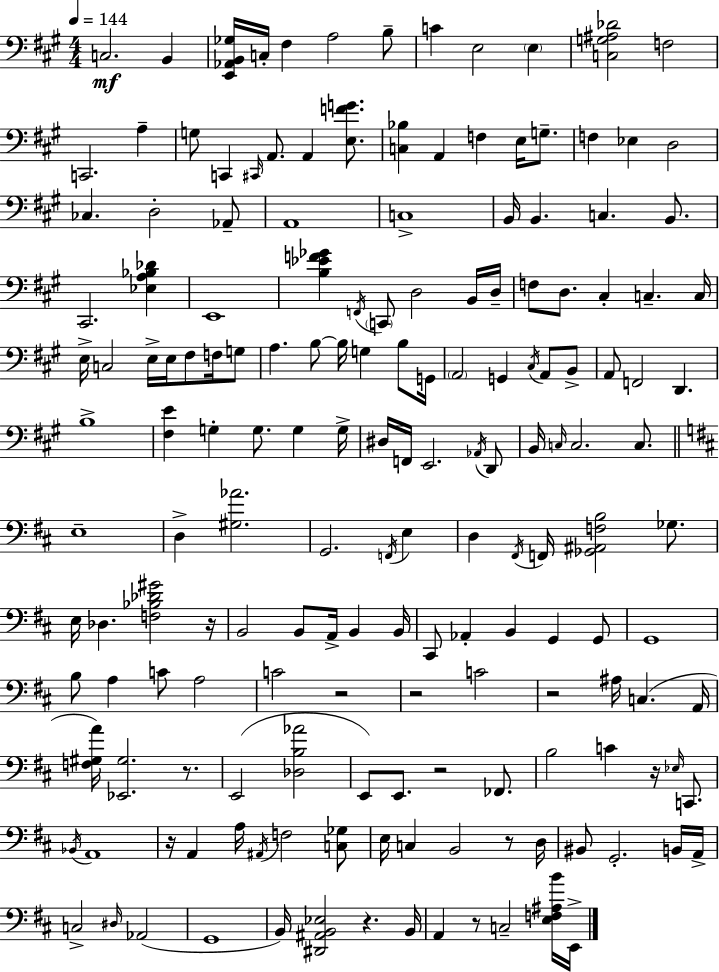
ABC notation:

X:1
T:
M:4/4
L:1/8
Q:1/4=144
K:A clef=bass
!mf!=C,6 B,,2 | [E,,_A,,B,,_G,]/2 .=C,/2 F,2 =A,4 !tenuto!B, | =C2 E,4 E,2 | [=C,=G,^A,_D]4 =F,4 |
=C,,6 !tenuto!A,2 | =G, =C,,2 {^C,,/2} A,,3/2 A,,2 [E,=F=G]3/2 | [=C,_B,]2 A,,2 =F,2 E,/2 !tenuto!=G,3/2 | =F,2 _E,2 D,4 |
_C,3 .D,4 !tenuto!_A,, | A,,8 | !accent!=C,8 | B,,/2 B,,3 =C,3 B,,3/2 |
C,,6 [_E,A,_B,_D]2 | E,,8 | [B,_E=F_G]2 {/=F,,/2} =C,, D,4 B,,/2 !tenuto!D,/2 | =F, D,3/2 .C,2 !tenuto!=C,3 =C,/2 |
!accent!E,/2 =C,4 !accent!E,/2 E,/2 F, =F,/2 =G, | A,3 B,- B,/2 =G,2 B, =G,,/2 | A,,4 =G,,2 {/C,/2} A,, !accent!B,, | A,, =F,,4 D,,3 |
!accent!B,8 | [F,E]2 .=G,2 =G,3/2 =G,2 !accent!=G,/2 | ^D,/2 =F,,/2 E,,6 {/_A,,/2} =D,, | B,,/2 {=C,/2} =C,6 =C,3/2 ||
K:D clef=bass
!tenuto!E,8 | !accent!D,2 [^G,_A]6 | G,,6 {/=F,,/2} E,2 | D,2 {/F,,/2} =F,,/2 [_G,,^A,,=F,B,]4 _G,3/2 |
E,/2 _D,3 [=F,_B,_D^G]4 z/2 | B,,4 B,, !accent!A,,/2 B,,2 B,,/2 | C,, ._A,,2 B,,2 G,,2 G,, | G,,8 |
B, A,2 =C A,4 | =C4 z4 | z4 =C4 | z4 ^A,/2 (=C,3 =A,,/2 |
[=F,^G,A]/2) [_E,,^G,]6 z3/2 | (E,,4 [_D,B,_A]4 | E,,) E,,3/2 z4 _F,,3/2 | B,4 =C2 z/2 {_E,/2} =C,,3/2 |
{/_B,,/2} A,,8 | z/2 A,,2 A,/2 {/^A,,/2} =F,4 [=C,_G,] | E,/2 =C,2 B,,4 z D,/2 | ^B,, .G,,6 =B,,/2 !accent!A,,/2 |
!accent!=C,4 {^D,/2} (_A,,4 | G,,8 | B,,/2) [^D,,^A,,B,,_E,]4 z3 B,,/2 | A,,2 z !tenuto!=C,4 [E,=F,^A,B]/2 !accent!E,,/2 |]